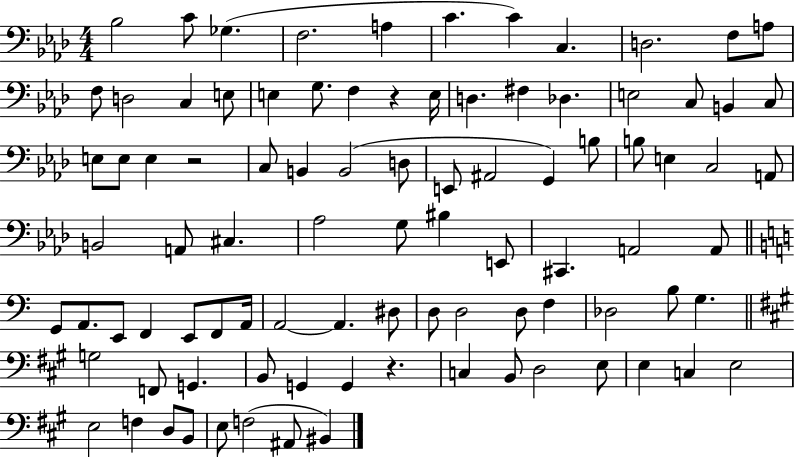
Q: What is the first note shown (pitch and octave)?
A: Bb3